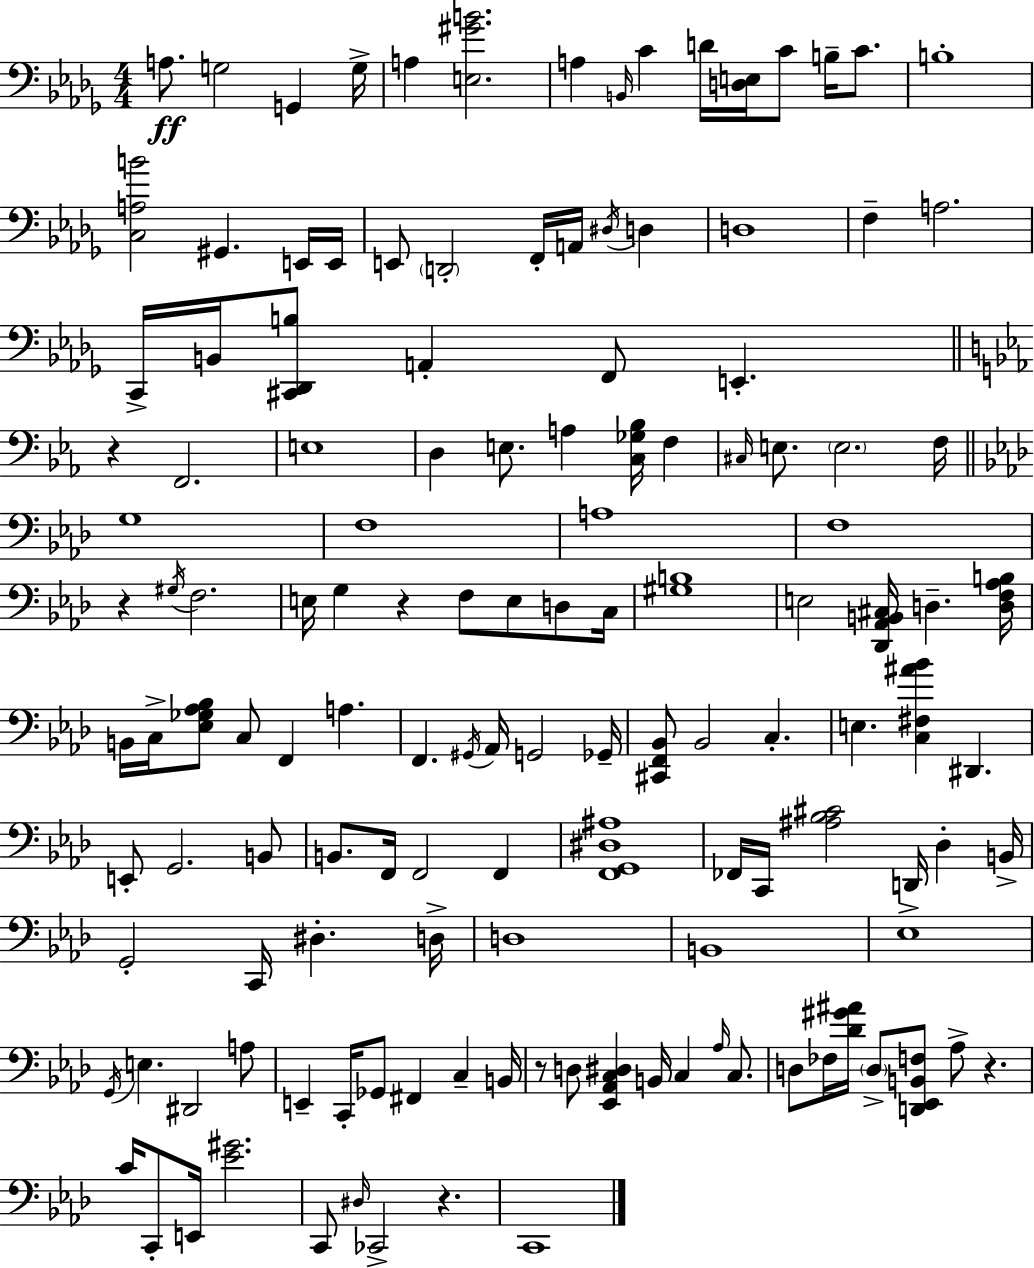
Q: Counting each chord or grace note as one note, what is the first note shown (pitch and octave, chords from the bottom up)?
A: A3